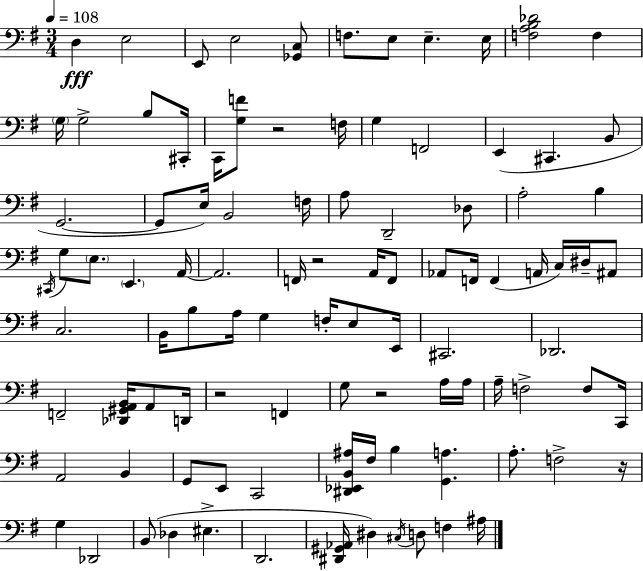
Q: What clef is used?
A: bass